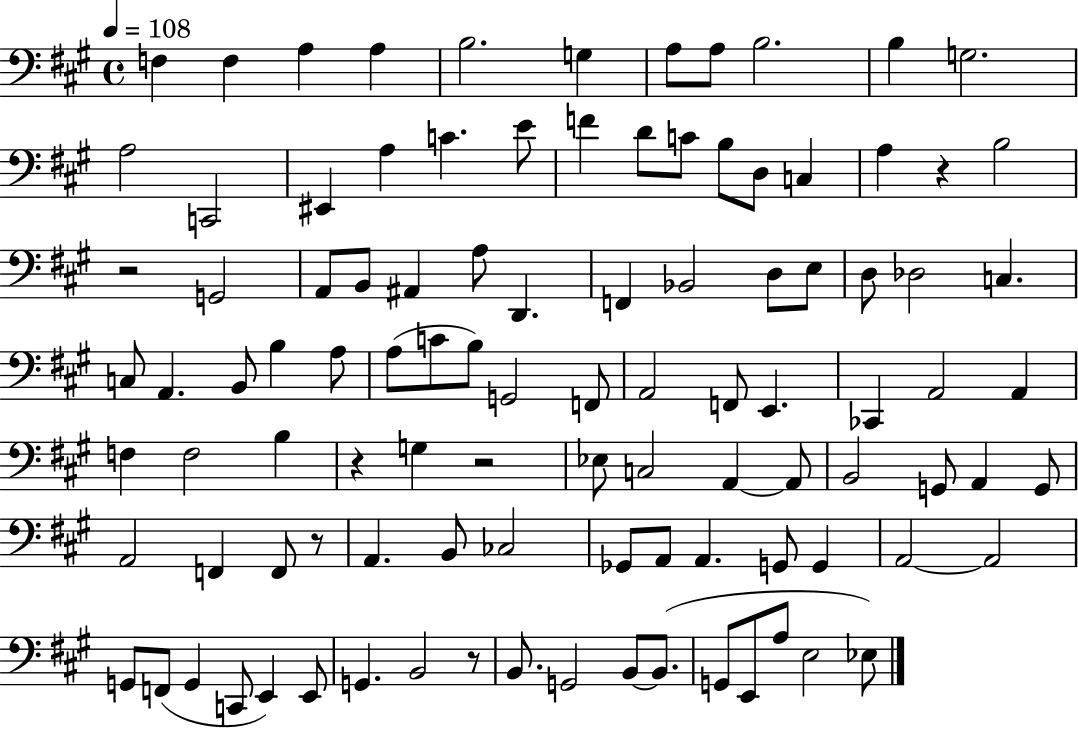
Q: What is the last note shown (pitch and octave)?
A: Eb3